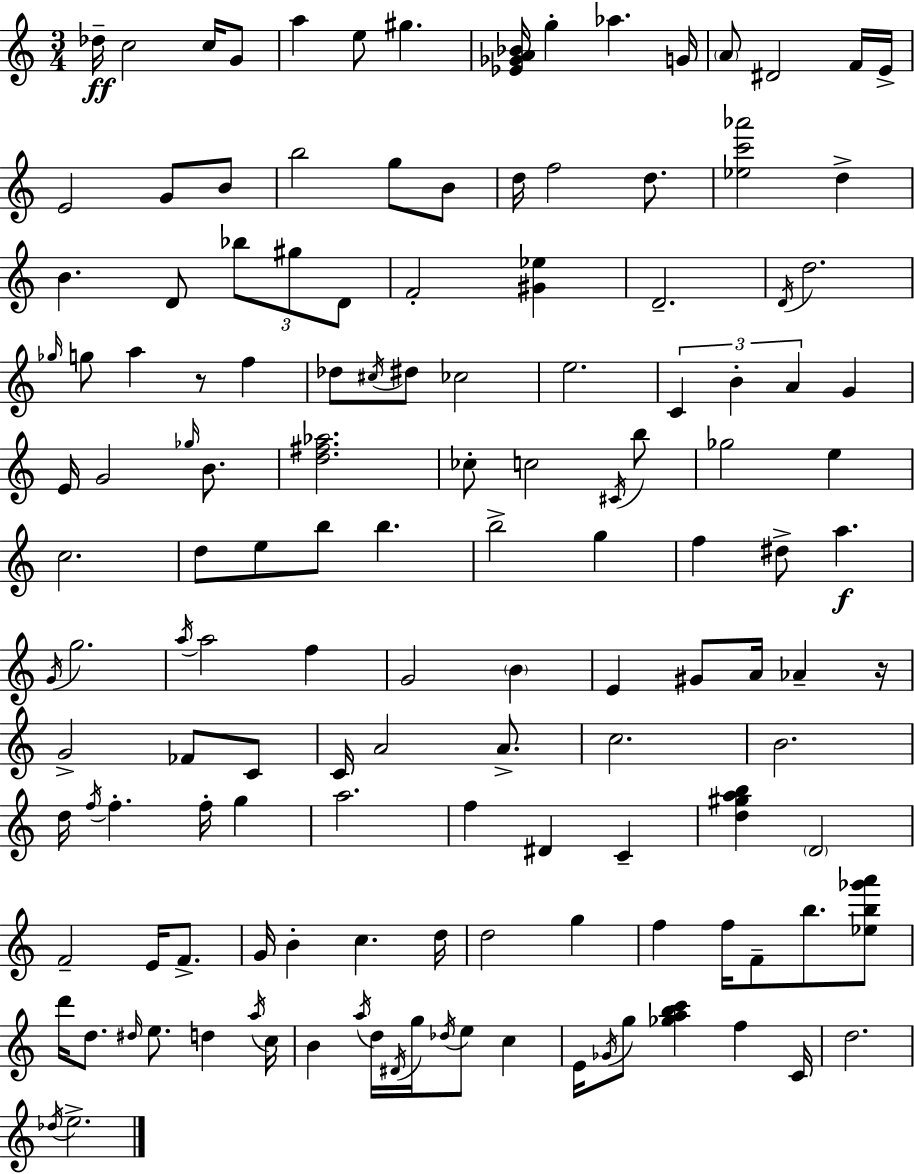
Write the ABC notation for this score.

X:1
T:
M:3/4
L:1/8
K:C
!ff!!tenuto!_d/2 c4 c/2 G | a2 e ^g3 | [_E_GA_B]/2 .=g2 _a3 =G/2 | A ^D4 F/2 !accent!E/2 |
E4 G B | b4 g B | d/2 f4 d3/2 | [_ec'_a']4 !accent!d2 |
B3 D (3_b ^g D | .F4 [^G_e]2 | !tenuto!D6 | {/D/2} d6 |
{_g/2} =g a2 z f2 | _d {/^c/2} ^d _c4 | e6 | (3C2 .B2 A2 G2 |
E/2 G4 {_g/2} B3/2 | [d^f_a]6 | ._c =c4 {/^C/2} b | _g4 e2 |
c6 | d e b b3 | !accent!b4 g2 | f2 !accent!^d !f!a3 |
{/G/2} g6 | {/a/2} a4 f2 | G4 B2 | E2 ^G A/2 !tenuto!_A2 z/2 |
!accent!G4 _F C | C/2 A4 !accent!A3/2 | c6 | B6 |
d/2 {/f/2} .f3 .f/2 g2 | a6 | f2 ^D2 !tenuto!C2 | [d^gab]2 D4 |
!tenuto!F4 E/2 !accent!F3/2 | G/2 .B2 c3 d/2 | d4 g2 | f2 f/2 !tenuto!F b3/2 [_eb_g'a'] |
d'/2 d3/2 {^d/2} e3/2 =d2 {/a/2} c/2 | B2 {/a/2} d/2 {/^D/2} g/2 {/_d/2} e c2 | E/2 {/_G/2} =g [_gabc']2 f2 C/2 | d6 |
{/_d/2} !accent!e6 |]